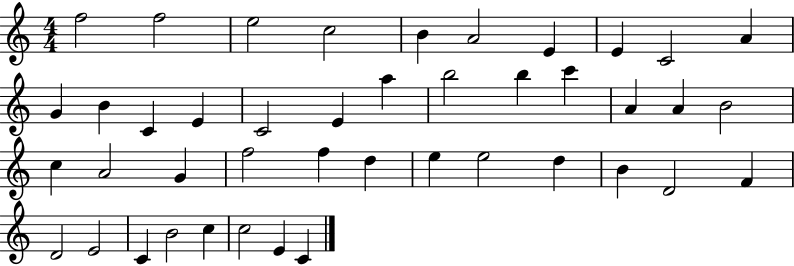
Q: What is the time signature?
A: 4/4